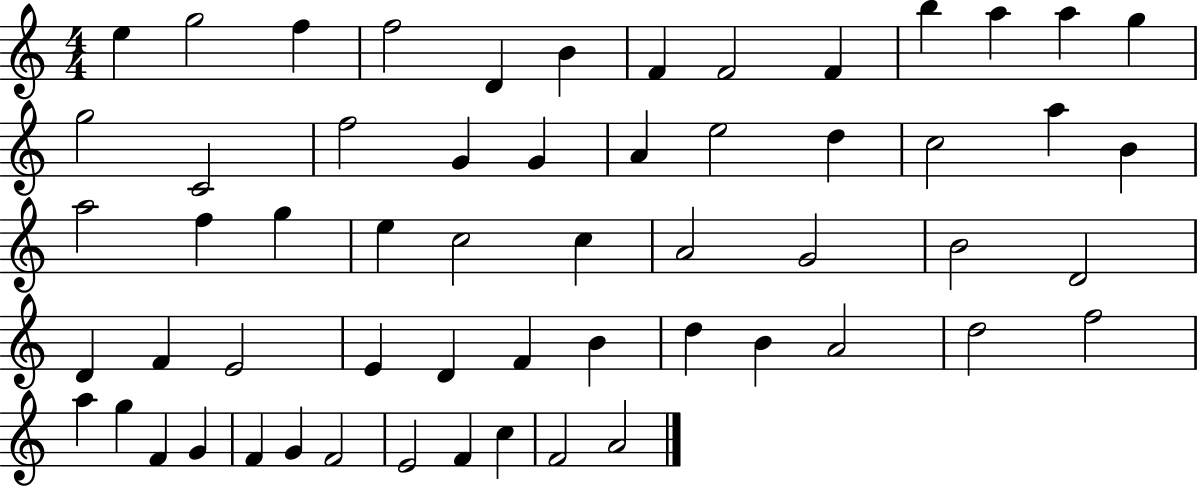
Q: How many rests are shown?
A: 0